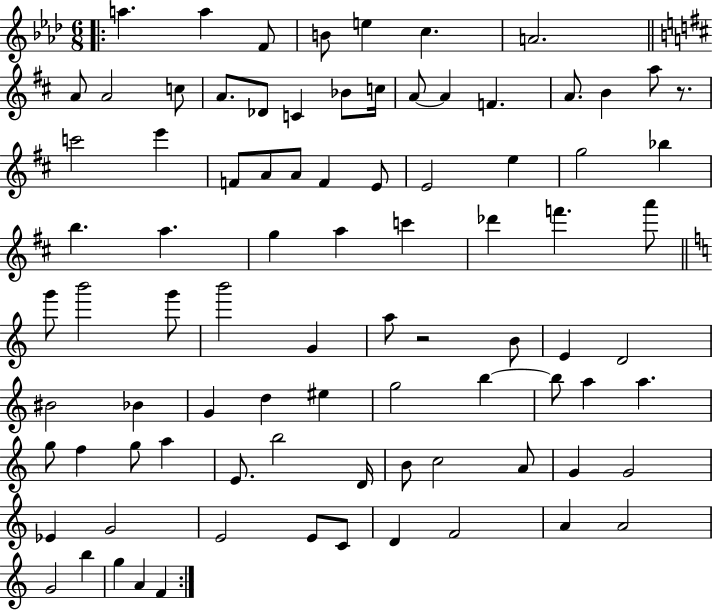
A5/q. A5/q F4/e B4/e E5/q C5/q. A4/h. A4/e A4/h C5/e A4/e. Db4/e C4/q Bb4/e C5/s A4/e A4/q F4/q. A4/e. B4/q A5/e R/e. C6/h E6/q F4/e A4/e A4/e F4/q E4/e E4/h E5/q G5/h Bb5/q B5/q. A5/q. G5/q A5/q C6/q Db6/q F6/q. A6/e G6/e B6/h G6/e B6/h G4/q A5/e R/h B4/e E4/q D4/h B#4/h Bb4/q G4/q D5/q E#5/q G5/h B5/q B5/e A5/q A5/q. G5/e F5/q G5/e A5/q E4/e. B5/h D4/s B4/e C5/h A4/e G4/q G4/h Eb4/q G4/h E4/h E4/e C4/e D4/q F4/h A4/q A4/h G4/h B5/q G5/q A4/q F4/q